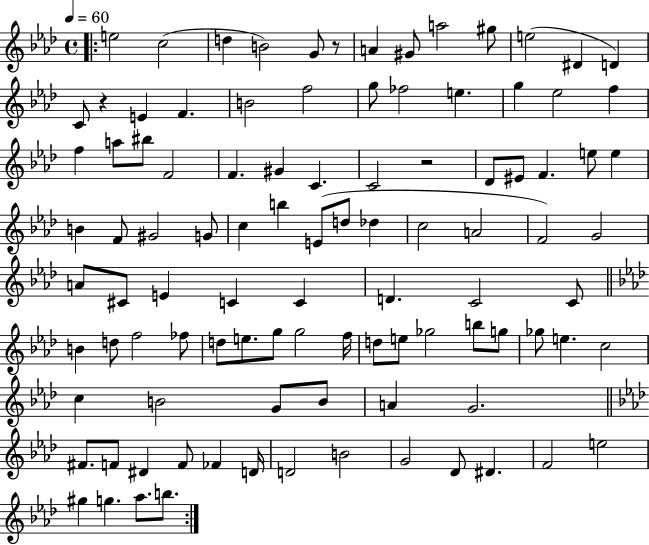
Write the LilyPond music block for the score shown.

{
  \clef treble
  \time 4/4
  \defaultTimeSignature
  \key aes \major
  \tempo 4 = 60
  \repeat volta 2 { \bar ".|:" e''2 c''2( | d''4 b'2) g'8 r8 | a'4 gis'8 a''2 gis''8 | e''2( dis'4 d'4) | \break c'8 r4 e'4 f'4. | b'2 f''2 | g''8 fes''2 e''4. | g''4 ees''2 f''4 | \break f''4 a''8 bis''8 f'2 | f'4. gis'4 c'4. | c'2 r2 | des'8 eis'8 f'4. e''8 e''4 | \break b'4 f'8 gis'2 g'8 | c''4 b''4 e'8( d''8 des''4 | c''2 a'2 | f'2) g'2 | \break a'8 cis'8 e'4 c'4 c'4 | d'4. c'2 c'8 | \bar "||" \break \key f \minor b'4 d''8 f''2 fes''8 | d''8 e''8. g''8 g''2 f''16 | d''8 e''8 ges''2 b''8 g''8 | ges''8 e''4. c''2 | \break c''4 b'2 g'8 b'8 | a'4 g'2. | \bar "||" \break \key f \minor fis'8. f'8 dis'4 f'8 fes'4 d'16 | d'2 b'2 | g'2 des'8 dis'4. | f'2 e''2 | \break gis''4 g''4. aes''8. b''8. | }
}